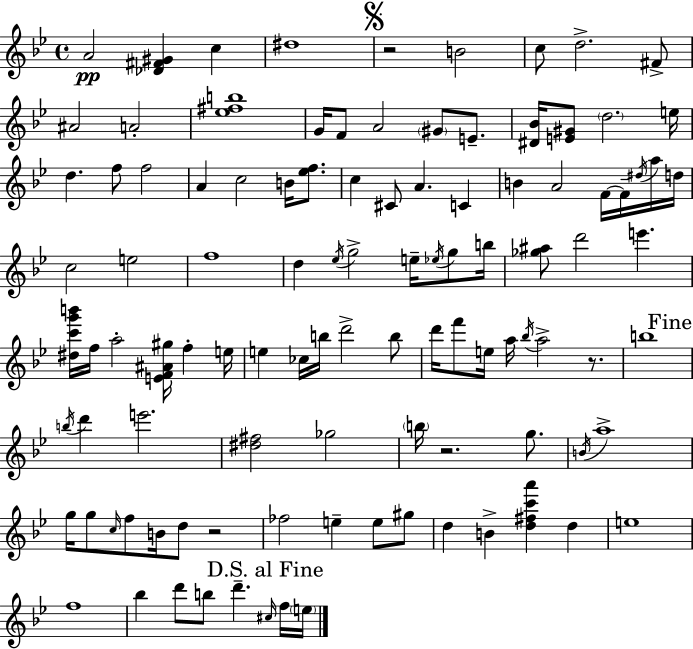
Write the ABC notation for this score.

X:1
T:
M:C
L:1/8
K:Bb
!pp!A4 [_D^F^G]2 c2 | ^d8 !segno!| z4 =B4 | c !accent!d6 !accent!^F |
^A4 .=A4 | [e^f=b]8 | G/2 F A4 ^G !tenuto!=E3/2 | [^DB]/2 [=E^G] =d6 =e/2 |
d3 f f4 | A2 c4 =B/2 [ef]3/2 | c2 ^C A3 =C2 | =B2 A4 F/2- !tenuto!F/2 {/^d/2} a/2 =d/2 |
c4 =e4 | f8 | d2 {/e/2} !accent!g4 !tenuto!=e/2 {/_e/2} g =b/2 | [_g^a] d'4 =e'3 |
[^dc'g'=b']/2 f/2 .a4 [=EF^A^g]/2 .f2 =e/2 | =e2 _c/2 =b/2 !accent!d'4 =b | d'/2 f' =e/2 a/2 {/b/2} !accent!a4 z3/2 | =b8 "^Fine"|
{/=b/2} d'2 =e'6 | [^d^f]4 _g4 | =b/2 z6 g3/2 | {/=B/2} !accent!a8 |
g/2 g {c/2} f =B/2 d z4 | _f4 !tenuto!=e2 =e ^g | d2 !accent!=B2 [d^fc'a']2 d2 | =e8 |
f8 | b2 d' =b !tenuto!d'3 {^c/2} f/2 =e/2 "^D.S. al Fine"|]